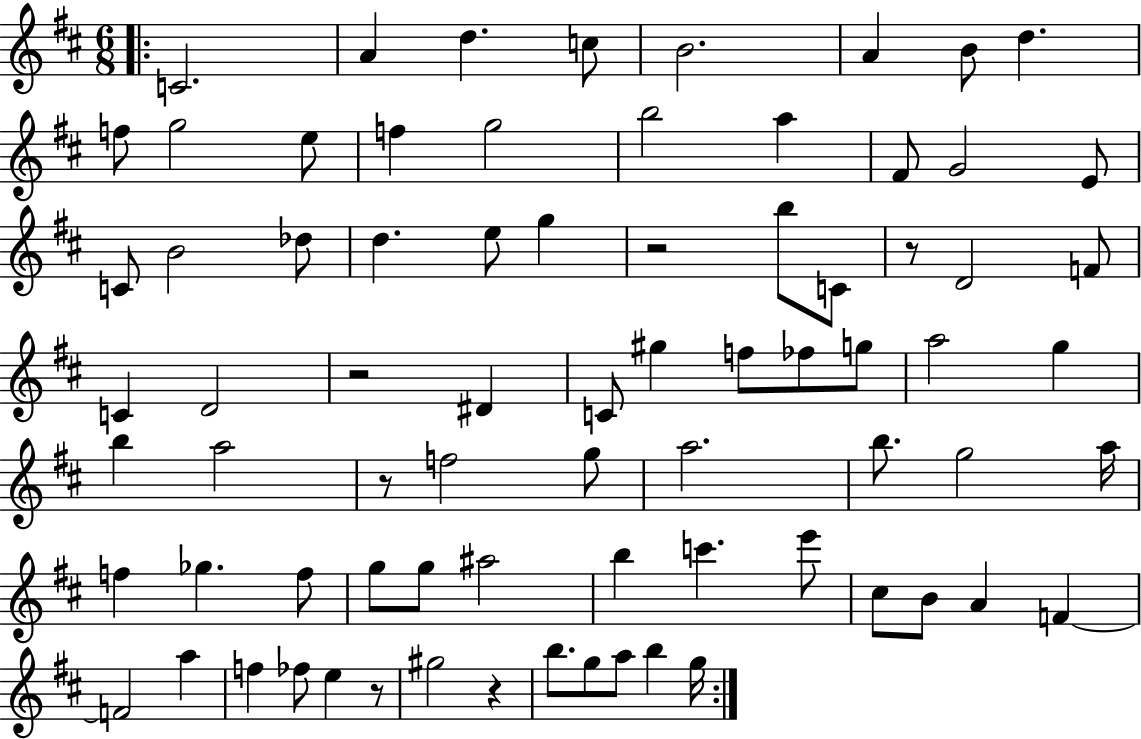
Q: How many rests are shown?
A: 6